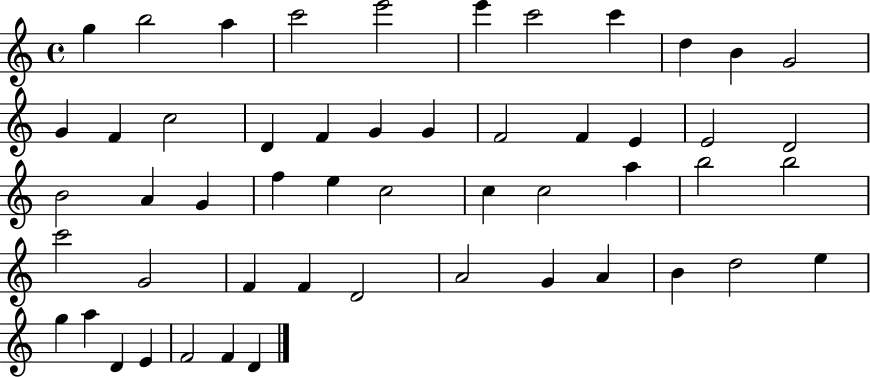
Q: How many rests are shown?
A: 0